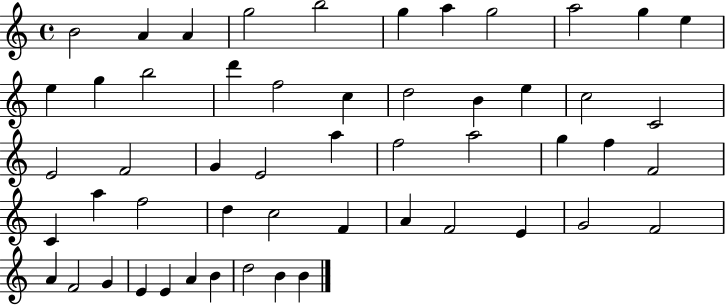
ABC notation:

X:1
T:
M:C
L:1/8
K:C
B4 A2 A2 | g4 b4 | g2 a2 g4 | a4 g2 e2 |
e2 g2 b4 | d'2 f4 c2 | d4 B2 e2 | c4 C4 |
E4 F4 | G2 E4 a2 | f4 a4 | g2 f2 F4 |
C2 a2 f4 | d2 c4 F2 | A2 F4 E2 | G4 F4 |
A2 F4 G2 | E2 E2 A2 B2 | d4 B2 B2 |]